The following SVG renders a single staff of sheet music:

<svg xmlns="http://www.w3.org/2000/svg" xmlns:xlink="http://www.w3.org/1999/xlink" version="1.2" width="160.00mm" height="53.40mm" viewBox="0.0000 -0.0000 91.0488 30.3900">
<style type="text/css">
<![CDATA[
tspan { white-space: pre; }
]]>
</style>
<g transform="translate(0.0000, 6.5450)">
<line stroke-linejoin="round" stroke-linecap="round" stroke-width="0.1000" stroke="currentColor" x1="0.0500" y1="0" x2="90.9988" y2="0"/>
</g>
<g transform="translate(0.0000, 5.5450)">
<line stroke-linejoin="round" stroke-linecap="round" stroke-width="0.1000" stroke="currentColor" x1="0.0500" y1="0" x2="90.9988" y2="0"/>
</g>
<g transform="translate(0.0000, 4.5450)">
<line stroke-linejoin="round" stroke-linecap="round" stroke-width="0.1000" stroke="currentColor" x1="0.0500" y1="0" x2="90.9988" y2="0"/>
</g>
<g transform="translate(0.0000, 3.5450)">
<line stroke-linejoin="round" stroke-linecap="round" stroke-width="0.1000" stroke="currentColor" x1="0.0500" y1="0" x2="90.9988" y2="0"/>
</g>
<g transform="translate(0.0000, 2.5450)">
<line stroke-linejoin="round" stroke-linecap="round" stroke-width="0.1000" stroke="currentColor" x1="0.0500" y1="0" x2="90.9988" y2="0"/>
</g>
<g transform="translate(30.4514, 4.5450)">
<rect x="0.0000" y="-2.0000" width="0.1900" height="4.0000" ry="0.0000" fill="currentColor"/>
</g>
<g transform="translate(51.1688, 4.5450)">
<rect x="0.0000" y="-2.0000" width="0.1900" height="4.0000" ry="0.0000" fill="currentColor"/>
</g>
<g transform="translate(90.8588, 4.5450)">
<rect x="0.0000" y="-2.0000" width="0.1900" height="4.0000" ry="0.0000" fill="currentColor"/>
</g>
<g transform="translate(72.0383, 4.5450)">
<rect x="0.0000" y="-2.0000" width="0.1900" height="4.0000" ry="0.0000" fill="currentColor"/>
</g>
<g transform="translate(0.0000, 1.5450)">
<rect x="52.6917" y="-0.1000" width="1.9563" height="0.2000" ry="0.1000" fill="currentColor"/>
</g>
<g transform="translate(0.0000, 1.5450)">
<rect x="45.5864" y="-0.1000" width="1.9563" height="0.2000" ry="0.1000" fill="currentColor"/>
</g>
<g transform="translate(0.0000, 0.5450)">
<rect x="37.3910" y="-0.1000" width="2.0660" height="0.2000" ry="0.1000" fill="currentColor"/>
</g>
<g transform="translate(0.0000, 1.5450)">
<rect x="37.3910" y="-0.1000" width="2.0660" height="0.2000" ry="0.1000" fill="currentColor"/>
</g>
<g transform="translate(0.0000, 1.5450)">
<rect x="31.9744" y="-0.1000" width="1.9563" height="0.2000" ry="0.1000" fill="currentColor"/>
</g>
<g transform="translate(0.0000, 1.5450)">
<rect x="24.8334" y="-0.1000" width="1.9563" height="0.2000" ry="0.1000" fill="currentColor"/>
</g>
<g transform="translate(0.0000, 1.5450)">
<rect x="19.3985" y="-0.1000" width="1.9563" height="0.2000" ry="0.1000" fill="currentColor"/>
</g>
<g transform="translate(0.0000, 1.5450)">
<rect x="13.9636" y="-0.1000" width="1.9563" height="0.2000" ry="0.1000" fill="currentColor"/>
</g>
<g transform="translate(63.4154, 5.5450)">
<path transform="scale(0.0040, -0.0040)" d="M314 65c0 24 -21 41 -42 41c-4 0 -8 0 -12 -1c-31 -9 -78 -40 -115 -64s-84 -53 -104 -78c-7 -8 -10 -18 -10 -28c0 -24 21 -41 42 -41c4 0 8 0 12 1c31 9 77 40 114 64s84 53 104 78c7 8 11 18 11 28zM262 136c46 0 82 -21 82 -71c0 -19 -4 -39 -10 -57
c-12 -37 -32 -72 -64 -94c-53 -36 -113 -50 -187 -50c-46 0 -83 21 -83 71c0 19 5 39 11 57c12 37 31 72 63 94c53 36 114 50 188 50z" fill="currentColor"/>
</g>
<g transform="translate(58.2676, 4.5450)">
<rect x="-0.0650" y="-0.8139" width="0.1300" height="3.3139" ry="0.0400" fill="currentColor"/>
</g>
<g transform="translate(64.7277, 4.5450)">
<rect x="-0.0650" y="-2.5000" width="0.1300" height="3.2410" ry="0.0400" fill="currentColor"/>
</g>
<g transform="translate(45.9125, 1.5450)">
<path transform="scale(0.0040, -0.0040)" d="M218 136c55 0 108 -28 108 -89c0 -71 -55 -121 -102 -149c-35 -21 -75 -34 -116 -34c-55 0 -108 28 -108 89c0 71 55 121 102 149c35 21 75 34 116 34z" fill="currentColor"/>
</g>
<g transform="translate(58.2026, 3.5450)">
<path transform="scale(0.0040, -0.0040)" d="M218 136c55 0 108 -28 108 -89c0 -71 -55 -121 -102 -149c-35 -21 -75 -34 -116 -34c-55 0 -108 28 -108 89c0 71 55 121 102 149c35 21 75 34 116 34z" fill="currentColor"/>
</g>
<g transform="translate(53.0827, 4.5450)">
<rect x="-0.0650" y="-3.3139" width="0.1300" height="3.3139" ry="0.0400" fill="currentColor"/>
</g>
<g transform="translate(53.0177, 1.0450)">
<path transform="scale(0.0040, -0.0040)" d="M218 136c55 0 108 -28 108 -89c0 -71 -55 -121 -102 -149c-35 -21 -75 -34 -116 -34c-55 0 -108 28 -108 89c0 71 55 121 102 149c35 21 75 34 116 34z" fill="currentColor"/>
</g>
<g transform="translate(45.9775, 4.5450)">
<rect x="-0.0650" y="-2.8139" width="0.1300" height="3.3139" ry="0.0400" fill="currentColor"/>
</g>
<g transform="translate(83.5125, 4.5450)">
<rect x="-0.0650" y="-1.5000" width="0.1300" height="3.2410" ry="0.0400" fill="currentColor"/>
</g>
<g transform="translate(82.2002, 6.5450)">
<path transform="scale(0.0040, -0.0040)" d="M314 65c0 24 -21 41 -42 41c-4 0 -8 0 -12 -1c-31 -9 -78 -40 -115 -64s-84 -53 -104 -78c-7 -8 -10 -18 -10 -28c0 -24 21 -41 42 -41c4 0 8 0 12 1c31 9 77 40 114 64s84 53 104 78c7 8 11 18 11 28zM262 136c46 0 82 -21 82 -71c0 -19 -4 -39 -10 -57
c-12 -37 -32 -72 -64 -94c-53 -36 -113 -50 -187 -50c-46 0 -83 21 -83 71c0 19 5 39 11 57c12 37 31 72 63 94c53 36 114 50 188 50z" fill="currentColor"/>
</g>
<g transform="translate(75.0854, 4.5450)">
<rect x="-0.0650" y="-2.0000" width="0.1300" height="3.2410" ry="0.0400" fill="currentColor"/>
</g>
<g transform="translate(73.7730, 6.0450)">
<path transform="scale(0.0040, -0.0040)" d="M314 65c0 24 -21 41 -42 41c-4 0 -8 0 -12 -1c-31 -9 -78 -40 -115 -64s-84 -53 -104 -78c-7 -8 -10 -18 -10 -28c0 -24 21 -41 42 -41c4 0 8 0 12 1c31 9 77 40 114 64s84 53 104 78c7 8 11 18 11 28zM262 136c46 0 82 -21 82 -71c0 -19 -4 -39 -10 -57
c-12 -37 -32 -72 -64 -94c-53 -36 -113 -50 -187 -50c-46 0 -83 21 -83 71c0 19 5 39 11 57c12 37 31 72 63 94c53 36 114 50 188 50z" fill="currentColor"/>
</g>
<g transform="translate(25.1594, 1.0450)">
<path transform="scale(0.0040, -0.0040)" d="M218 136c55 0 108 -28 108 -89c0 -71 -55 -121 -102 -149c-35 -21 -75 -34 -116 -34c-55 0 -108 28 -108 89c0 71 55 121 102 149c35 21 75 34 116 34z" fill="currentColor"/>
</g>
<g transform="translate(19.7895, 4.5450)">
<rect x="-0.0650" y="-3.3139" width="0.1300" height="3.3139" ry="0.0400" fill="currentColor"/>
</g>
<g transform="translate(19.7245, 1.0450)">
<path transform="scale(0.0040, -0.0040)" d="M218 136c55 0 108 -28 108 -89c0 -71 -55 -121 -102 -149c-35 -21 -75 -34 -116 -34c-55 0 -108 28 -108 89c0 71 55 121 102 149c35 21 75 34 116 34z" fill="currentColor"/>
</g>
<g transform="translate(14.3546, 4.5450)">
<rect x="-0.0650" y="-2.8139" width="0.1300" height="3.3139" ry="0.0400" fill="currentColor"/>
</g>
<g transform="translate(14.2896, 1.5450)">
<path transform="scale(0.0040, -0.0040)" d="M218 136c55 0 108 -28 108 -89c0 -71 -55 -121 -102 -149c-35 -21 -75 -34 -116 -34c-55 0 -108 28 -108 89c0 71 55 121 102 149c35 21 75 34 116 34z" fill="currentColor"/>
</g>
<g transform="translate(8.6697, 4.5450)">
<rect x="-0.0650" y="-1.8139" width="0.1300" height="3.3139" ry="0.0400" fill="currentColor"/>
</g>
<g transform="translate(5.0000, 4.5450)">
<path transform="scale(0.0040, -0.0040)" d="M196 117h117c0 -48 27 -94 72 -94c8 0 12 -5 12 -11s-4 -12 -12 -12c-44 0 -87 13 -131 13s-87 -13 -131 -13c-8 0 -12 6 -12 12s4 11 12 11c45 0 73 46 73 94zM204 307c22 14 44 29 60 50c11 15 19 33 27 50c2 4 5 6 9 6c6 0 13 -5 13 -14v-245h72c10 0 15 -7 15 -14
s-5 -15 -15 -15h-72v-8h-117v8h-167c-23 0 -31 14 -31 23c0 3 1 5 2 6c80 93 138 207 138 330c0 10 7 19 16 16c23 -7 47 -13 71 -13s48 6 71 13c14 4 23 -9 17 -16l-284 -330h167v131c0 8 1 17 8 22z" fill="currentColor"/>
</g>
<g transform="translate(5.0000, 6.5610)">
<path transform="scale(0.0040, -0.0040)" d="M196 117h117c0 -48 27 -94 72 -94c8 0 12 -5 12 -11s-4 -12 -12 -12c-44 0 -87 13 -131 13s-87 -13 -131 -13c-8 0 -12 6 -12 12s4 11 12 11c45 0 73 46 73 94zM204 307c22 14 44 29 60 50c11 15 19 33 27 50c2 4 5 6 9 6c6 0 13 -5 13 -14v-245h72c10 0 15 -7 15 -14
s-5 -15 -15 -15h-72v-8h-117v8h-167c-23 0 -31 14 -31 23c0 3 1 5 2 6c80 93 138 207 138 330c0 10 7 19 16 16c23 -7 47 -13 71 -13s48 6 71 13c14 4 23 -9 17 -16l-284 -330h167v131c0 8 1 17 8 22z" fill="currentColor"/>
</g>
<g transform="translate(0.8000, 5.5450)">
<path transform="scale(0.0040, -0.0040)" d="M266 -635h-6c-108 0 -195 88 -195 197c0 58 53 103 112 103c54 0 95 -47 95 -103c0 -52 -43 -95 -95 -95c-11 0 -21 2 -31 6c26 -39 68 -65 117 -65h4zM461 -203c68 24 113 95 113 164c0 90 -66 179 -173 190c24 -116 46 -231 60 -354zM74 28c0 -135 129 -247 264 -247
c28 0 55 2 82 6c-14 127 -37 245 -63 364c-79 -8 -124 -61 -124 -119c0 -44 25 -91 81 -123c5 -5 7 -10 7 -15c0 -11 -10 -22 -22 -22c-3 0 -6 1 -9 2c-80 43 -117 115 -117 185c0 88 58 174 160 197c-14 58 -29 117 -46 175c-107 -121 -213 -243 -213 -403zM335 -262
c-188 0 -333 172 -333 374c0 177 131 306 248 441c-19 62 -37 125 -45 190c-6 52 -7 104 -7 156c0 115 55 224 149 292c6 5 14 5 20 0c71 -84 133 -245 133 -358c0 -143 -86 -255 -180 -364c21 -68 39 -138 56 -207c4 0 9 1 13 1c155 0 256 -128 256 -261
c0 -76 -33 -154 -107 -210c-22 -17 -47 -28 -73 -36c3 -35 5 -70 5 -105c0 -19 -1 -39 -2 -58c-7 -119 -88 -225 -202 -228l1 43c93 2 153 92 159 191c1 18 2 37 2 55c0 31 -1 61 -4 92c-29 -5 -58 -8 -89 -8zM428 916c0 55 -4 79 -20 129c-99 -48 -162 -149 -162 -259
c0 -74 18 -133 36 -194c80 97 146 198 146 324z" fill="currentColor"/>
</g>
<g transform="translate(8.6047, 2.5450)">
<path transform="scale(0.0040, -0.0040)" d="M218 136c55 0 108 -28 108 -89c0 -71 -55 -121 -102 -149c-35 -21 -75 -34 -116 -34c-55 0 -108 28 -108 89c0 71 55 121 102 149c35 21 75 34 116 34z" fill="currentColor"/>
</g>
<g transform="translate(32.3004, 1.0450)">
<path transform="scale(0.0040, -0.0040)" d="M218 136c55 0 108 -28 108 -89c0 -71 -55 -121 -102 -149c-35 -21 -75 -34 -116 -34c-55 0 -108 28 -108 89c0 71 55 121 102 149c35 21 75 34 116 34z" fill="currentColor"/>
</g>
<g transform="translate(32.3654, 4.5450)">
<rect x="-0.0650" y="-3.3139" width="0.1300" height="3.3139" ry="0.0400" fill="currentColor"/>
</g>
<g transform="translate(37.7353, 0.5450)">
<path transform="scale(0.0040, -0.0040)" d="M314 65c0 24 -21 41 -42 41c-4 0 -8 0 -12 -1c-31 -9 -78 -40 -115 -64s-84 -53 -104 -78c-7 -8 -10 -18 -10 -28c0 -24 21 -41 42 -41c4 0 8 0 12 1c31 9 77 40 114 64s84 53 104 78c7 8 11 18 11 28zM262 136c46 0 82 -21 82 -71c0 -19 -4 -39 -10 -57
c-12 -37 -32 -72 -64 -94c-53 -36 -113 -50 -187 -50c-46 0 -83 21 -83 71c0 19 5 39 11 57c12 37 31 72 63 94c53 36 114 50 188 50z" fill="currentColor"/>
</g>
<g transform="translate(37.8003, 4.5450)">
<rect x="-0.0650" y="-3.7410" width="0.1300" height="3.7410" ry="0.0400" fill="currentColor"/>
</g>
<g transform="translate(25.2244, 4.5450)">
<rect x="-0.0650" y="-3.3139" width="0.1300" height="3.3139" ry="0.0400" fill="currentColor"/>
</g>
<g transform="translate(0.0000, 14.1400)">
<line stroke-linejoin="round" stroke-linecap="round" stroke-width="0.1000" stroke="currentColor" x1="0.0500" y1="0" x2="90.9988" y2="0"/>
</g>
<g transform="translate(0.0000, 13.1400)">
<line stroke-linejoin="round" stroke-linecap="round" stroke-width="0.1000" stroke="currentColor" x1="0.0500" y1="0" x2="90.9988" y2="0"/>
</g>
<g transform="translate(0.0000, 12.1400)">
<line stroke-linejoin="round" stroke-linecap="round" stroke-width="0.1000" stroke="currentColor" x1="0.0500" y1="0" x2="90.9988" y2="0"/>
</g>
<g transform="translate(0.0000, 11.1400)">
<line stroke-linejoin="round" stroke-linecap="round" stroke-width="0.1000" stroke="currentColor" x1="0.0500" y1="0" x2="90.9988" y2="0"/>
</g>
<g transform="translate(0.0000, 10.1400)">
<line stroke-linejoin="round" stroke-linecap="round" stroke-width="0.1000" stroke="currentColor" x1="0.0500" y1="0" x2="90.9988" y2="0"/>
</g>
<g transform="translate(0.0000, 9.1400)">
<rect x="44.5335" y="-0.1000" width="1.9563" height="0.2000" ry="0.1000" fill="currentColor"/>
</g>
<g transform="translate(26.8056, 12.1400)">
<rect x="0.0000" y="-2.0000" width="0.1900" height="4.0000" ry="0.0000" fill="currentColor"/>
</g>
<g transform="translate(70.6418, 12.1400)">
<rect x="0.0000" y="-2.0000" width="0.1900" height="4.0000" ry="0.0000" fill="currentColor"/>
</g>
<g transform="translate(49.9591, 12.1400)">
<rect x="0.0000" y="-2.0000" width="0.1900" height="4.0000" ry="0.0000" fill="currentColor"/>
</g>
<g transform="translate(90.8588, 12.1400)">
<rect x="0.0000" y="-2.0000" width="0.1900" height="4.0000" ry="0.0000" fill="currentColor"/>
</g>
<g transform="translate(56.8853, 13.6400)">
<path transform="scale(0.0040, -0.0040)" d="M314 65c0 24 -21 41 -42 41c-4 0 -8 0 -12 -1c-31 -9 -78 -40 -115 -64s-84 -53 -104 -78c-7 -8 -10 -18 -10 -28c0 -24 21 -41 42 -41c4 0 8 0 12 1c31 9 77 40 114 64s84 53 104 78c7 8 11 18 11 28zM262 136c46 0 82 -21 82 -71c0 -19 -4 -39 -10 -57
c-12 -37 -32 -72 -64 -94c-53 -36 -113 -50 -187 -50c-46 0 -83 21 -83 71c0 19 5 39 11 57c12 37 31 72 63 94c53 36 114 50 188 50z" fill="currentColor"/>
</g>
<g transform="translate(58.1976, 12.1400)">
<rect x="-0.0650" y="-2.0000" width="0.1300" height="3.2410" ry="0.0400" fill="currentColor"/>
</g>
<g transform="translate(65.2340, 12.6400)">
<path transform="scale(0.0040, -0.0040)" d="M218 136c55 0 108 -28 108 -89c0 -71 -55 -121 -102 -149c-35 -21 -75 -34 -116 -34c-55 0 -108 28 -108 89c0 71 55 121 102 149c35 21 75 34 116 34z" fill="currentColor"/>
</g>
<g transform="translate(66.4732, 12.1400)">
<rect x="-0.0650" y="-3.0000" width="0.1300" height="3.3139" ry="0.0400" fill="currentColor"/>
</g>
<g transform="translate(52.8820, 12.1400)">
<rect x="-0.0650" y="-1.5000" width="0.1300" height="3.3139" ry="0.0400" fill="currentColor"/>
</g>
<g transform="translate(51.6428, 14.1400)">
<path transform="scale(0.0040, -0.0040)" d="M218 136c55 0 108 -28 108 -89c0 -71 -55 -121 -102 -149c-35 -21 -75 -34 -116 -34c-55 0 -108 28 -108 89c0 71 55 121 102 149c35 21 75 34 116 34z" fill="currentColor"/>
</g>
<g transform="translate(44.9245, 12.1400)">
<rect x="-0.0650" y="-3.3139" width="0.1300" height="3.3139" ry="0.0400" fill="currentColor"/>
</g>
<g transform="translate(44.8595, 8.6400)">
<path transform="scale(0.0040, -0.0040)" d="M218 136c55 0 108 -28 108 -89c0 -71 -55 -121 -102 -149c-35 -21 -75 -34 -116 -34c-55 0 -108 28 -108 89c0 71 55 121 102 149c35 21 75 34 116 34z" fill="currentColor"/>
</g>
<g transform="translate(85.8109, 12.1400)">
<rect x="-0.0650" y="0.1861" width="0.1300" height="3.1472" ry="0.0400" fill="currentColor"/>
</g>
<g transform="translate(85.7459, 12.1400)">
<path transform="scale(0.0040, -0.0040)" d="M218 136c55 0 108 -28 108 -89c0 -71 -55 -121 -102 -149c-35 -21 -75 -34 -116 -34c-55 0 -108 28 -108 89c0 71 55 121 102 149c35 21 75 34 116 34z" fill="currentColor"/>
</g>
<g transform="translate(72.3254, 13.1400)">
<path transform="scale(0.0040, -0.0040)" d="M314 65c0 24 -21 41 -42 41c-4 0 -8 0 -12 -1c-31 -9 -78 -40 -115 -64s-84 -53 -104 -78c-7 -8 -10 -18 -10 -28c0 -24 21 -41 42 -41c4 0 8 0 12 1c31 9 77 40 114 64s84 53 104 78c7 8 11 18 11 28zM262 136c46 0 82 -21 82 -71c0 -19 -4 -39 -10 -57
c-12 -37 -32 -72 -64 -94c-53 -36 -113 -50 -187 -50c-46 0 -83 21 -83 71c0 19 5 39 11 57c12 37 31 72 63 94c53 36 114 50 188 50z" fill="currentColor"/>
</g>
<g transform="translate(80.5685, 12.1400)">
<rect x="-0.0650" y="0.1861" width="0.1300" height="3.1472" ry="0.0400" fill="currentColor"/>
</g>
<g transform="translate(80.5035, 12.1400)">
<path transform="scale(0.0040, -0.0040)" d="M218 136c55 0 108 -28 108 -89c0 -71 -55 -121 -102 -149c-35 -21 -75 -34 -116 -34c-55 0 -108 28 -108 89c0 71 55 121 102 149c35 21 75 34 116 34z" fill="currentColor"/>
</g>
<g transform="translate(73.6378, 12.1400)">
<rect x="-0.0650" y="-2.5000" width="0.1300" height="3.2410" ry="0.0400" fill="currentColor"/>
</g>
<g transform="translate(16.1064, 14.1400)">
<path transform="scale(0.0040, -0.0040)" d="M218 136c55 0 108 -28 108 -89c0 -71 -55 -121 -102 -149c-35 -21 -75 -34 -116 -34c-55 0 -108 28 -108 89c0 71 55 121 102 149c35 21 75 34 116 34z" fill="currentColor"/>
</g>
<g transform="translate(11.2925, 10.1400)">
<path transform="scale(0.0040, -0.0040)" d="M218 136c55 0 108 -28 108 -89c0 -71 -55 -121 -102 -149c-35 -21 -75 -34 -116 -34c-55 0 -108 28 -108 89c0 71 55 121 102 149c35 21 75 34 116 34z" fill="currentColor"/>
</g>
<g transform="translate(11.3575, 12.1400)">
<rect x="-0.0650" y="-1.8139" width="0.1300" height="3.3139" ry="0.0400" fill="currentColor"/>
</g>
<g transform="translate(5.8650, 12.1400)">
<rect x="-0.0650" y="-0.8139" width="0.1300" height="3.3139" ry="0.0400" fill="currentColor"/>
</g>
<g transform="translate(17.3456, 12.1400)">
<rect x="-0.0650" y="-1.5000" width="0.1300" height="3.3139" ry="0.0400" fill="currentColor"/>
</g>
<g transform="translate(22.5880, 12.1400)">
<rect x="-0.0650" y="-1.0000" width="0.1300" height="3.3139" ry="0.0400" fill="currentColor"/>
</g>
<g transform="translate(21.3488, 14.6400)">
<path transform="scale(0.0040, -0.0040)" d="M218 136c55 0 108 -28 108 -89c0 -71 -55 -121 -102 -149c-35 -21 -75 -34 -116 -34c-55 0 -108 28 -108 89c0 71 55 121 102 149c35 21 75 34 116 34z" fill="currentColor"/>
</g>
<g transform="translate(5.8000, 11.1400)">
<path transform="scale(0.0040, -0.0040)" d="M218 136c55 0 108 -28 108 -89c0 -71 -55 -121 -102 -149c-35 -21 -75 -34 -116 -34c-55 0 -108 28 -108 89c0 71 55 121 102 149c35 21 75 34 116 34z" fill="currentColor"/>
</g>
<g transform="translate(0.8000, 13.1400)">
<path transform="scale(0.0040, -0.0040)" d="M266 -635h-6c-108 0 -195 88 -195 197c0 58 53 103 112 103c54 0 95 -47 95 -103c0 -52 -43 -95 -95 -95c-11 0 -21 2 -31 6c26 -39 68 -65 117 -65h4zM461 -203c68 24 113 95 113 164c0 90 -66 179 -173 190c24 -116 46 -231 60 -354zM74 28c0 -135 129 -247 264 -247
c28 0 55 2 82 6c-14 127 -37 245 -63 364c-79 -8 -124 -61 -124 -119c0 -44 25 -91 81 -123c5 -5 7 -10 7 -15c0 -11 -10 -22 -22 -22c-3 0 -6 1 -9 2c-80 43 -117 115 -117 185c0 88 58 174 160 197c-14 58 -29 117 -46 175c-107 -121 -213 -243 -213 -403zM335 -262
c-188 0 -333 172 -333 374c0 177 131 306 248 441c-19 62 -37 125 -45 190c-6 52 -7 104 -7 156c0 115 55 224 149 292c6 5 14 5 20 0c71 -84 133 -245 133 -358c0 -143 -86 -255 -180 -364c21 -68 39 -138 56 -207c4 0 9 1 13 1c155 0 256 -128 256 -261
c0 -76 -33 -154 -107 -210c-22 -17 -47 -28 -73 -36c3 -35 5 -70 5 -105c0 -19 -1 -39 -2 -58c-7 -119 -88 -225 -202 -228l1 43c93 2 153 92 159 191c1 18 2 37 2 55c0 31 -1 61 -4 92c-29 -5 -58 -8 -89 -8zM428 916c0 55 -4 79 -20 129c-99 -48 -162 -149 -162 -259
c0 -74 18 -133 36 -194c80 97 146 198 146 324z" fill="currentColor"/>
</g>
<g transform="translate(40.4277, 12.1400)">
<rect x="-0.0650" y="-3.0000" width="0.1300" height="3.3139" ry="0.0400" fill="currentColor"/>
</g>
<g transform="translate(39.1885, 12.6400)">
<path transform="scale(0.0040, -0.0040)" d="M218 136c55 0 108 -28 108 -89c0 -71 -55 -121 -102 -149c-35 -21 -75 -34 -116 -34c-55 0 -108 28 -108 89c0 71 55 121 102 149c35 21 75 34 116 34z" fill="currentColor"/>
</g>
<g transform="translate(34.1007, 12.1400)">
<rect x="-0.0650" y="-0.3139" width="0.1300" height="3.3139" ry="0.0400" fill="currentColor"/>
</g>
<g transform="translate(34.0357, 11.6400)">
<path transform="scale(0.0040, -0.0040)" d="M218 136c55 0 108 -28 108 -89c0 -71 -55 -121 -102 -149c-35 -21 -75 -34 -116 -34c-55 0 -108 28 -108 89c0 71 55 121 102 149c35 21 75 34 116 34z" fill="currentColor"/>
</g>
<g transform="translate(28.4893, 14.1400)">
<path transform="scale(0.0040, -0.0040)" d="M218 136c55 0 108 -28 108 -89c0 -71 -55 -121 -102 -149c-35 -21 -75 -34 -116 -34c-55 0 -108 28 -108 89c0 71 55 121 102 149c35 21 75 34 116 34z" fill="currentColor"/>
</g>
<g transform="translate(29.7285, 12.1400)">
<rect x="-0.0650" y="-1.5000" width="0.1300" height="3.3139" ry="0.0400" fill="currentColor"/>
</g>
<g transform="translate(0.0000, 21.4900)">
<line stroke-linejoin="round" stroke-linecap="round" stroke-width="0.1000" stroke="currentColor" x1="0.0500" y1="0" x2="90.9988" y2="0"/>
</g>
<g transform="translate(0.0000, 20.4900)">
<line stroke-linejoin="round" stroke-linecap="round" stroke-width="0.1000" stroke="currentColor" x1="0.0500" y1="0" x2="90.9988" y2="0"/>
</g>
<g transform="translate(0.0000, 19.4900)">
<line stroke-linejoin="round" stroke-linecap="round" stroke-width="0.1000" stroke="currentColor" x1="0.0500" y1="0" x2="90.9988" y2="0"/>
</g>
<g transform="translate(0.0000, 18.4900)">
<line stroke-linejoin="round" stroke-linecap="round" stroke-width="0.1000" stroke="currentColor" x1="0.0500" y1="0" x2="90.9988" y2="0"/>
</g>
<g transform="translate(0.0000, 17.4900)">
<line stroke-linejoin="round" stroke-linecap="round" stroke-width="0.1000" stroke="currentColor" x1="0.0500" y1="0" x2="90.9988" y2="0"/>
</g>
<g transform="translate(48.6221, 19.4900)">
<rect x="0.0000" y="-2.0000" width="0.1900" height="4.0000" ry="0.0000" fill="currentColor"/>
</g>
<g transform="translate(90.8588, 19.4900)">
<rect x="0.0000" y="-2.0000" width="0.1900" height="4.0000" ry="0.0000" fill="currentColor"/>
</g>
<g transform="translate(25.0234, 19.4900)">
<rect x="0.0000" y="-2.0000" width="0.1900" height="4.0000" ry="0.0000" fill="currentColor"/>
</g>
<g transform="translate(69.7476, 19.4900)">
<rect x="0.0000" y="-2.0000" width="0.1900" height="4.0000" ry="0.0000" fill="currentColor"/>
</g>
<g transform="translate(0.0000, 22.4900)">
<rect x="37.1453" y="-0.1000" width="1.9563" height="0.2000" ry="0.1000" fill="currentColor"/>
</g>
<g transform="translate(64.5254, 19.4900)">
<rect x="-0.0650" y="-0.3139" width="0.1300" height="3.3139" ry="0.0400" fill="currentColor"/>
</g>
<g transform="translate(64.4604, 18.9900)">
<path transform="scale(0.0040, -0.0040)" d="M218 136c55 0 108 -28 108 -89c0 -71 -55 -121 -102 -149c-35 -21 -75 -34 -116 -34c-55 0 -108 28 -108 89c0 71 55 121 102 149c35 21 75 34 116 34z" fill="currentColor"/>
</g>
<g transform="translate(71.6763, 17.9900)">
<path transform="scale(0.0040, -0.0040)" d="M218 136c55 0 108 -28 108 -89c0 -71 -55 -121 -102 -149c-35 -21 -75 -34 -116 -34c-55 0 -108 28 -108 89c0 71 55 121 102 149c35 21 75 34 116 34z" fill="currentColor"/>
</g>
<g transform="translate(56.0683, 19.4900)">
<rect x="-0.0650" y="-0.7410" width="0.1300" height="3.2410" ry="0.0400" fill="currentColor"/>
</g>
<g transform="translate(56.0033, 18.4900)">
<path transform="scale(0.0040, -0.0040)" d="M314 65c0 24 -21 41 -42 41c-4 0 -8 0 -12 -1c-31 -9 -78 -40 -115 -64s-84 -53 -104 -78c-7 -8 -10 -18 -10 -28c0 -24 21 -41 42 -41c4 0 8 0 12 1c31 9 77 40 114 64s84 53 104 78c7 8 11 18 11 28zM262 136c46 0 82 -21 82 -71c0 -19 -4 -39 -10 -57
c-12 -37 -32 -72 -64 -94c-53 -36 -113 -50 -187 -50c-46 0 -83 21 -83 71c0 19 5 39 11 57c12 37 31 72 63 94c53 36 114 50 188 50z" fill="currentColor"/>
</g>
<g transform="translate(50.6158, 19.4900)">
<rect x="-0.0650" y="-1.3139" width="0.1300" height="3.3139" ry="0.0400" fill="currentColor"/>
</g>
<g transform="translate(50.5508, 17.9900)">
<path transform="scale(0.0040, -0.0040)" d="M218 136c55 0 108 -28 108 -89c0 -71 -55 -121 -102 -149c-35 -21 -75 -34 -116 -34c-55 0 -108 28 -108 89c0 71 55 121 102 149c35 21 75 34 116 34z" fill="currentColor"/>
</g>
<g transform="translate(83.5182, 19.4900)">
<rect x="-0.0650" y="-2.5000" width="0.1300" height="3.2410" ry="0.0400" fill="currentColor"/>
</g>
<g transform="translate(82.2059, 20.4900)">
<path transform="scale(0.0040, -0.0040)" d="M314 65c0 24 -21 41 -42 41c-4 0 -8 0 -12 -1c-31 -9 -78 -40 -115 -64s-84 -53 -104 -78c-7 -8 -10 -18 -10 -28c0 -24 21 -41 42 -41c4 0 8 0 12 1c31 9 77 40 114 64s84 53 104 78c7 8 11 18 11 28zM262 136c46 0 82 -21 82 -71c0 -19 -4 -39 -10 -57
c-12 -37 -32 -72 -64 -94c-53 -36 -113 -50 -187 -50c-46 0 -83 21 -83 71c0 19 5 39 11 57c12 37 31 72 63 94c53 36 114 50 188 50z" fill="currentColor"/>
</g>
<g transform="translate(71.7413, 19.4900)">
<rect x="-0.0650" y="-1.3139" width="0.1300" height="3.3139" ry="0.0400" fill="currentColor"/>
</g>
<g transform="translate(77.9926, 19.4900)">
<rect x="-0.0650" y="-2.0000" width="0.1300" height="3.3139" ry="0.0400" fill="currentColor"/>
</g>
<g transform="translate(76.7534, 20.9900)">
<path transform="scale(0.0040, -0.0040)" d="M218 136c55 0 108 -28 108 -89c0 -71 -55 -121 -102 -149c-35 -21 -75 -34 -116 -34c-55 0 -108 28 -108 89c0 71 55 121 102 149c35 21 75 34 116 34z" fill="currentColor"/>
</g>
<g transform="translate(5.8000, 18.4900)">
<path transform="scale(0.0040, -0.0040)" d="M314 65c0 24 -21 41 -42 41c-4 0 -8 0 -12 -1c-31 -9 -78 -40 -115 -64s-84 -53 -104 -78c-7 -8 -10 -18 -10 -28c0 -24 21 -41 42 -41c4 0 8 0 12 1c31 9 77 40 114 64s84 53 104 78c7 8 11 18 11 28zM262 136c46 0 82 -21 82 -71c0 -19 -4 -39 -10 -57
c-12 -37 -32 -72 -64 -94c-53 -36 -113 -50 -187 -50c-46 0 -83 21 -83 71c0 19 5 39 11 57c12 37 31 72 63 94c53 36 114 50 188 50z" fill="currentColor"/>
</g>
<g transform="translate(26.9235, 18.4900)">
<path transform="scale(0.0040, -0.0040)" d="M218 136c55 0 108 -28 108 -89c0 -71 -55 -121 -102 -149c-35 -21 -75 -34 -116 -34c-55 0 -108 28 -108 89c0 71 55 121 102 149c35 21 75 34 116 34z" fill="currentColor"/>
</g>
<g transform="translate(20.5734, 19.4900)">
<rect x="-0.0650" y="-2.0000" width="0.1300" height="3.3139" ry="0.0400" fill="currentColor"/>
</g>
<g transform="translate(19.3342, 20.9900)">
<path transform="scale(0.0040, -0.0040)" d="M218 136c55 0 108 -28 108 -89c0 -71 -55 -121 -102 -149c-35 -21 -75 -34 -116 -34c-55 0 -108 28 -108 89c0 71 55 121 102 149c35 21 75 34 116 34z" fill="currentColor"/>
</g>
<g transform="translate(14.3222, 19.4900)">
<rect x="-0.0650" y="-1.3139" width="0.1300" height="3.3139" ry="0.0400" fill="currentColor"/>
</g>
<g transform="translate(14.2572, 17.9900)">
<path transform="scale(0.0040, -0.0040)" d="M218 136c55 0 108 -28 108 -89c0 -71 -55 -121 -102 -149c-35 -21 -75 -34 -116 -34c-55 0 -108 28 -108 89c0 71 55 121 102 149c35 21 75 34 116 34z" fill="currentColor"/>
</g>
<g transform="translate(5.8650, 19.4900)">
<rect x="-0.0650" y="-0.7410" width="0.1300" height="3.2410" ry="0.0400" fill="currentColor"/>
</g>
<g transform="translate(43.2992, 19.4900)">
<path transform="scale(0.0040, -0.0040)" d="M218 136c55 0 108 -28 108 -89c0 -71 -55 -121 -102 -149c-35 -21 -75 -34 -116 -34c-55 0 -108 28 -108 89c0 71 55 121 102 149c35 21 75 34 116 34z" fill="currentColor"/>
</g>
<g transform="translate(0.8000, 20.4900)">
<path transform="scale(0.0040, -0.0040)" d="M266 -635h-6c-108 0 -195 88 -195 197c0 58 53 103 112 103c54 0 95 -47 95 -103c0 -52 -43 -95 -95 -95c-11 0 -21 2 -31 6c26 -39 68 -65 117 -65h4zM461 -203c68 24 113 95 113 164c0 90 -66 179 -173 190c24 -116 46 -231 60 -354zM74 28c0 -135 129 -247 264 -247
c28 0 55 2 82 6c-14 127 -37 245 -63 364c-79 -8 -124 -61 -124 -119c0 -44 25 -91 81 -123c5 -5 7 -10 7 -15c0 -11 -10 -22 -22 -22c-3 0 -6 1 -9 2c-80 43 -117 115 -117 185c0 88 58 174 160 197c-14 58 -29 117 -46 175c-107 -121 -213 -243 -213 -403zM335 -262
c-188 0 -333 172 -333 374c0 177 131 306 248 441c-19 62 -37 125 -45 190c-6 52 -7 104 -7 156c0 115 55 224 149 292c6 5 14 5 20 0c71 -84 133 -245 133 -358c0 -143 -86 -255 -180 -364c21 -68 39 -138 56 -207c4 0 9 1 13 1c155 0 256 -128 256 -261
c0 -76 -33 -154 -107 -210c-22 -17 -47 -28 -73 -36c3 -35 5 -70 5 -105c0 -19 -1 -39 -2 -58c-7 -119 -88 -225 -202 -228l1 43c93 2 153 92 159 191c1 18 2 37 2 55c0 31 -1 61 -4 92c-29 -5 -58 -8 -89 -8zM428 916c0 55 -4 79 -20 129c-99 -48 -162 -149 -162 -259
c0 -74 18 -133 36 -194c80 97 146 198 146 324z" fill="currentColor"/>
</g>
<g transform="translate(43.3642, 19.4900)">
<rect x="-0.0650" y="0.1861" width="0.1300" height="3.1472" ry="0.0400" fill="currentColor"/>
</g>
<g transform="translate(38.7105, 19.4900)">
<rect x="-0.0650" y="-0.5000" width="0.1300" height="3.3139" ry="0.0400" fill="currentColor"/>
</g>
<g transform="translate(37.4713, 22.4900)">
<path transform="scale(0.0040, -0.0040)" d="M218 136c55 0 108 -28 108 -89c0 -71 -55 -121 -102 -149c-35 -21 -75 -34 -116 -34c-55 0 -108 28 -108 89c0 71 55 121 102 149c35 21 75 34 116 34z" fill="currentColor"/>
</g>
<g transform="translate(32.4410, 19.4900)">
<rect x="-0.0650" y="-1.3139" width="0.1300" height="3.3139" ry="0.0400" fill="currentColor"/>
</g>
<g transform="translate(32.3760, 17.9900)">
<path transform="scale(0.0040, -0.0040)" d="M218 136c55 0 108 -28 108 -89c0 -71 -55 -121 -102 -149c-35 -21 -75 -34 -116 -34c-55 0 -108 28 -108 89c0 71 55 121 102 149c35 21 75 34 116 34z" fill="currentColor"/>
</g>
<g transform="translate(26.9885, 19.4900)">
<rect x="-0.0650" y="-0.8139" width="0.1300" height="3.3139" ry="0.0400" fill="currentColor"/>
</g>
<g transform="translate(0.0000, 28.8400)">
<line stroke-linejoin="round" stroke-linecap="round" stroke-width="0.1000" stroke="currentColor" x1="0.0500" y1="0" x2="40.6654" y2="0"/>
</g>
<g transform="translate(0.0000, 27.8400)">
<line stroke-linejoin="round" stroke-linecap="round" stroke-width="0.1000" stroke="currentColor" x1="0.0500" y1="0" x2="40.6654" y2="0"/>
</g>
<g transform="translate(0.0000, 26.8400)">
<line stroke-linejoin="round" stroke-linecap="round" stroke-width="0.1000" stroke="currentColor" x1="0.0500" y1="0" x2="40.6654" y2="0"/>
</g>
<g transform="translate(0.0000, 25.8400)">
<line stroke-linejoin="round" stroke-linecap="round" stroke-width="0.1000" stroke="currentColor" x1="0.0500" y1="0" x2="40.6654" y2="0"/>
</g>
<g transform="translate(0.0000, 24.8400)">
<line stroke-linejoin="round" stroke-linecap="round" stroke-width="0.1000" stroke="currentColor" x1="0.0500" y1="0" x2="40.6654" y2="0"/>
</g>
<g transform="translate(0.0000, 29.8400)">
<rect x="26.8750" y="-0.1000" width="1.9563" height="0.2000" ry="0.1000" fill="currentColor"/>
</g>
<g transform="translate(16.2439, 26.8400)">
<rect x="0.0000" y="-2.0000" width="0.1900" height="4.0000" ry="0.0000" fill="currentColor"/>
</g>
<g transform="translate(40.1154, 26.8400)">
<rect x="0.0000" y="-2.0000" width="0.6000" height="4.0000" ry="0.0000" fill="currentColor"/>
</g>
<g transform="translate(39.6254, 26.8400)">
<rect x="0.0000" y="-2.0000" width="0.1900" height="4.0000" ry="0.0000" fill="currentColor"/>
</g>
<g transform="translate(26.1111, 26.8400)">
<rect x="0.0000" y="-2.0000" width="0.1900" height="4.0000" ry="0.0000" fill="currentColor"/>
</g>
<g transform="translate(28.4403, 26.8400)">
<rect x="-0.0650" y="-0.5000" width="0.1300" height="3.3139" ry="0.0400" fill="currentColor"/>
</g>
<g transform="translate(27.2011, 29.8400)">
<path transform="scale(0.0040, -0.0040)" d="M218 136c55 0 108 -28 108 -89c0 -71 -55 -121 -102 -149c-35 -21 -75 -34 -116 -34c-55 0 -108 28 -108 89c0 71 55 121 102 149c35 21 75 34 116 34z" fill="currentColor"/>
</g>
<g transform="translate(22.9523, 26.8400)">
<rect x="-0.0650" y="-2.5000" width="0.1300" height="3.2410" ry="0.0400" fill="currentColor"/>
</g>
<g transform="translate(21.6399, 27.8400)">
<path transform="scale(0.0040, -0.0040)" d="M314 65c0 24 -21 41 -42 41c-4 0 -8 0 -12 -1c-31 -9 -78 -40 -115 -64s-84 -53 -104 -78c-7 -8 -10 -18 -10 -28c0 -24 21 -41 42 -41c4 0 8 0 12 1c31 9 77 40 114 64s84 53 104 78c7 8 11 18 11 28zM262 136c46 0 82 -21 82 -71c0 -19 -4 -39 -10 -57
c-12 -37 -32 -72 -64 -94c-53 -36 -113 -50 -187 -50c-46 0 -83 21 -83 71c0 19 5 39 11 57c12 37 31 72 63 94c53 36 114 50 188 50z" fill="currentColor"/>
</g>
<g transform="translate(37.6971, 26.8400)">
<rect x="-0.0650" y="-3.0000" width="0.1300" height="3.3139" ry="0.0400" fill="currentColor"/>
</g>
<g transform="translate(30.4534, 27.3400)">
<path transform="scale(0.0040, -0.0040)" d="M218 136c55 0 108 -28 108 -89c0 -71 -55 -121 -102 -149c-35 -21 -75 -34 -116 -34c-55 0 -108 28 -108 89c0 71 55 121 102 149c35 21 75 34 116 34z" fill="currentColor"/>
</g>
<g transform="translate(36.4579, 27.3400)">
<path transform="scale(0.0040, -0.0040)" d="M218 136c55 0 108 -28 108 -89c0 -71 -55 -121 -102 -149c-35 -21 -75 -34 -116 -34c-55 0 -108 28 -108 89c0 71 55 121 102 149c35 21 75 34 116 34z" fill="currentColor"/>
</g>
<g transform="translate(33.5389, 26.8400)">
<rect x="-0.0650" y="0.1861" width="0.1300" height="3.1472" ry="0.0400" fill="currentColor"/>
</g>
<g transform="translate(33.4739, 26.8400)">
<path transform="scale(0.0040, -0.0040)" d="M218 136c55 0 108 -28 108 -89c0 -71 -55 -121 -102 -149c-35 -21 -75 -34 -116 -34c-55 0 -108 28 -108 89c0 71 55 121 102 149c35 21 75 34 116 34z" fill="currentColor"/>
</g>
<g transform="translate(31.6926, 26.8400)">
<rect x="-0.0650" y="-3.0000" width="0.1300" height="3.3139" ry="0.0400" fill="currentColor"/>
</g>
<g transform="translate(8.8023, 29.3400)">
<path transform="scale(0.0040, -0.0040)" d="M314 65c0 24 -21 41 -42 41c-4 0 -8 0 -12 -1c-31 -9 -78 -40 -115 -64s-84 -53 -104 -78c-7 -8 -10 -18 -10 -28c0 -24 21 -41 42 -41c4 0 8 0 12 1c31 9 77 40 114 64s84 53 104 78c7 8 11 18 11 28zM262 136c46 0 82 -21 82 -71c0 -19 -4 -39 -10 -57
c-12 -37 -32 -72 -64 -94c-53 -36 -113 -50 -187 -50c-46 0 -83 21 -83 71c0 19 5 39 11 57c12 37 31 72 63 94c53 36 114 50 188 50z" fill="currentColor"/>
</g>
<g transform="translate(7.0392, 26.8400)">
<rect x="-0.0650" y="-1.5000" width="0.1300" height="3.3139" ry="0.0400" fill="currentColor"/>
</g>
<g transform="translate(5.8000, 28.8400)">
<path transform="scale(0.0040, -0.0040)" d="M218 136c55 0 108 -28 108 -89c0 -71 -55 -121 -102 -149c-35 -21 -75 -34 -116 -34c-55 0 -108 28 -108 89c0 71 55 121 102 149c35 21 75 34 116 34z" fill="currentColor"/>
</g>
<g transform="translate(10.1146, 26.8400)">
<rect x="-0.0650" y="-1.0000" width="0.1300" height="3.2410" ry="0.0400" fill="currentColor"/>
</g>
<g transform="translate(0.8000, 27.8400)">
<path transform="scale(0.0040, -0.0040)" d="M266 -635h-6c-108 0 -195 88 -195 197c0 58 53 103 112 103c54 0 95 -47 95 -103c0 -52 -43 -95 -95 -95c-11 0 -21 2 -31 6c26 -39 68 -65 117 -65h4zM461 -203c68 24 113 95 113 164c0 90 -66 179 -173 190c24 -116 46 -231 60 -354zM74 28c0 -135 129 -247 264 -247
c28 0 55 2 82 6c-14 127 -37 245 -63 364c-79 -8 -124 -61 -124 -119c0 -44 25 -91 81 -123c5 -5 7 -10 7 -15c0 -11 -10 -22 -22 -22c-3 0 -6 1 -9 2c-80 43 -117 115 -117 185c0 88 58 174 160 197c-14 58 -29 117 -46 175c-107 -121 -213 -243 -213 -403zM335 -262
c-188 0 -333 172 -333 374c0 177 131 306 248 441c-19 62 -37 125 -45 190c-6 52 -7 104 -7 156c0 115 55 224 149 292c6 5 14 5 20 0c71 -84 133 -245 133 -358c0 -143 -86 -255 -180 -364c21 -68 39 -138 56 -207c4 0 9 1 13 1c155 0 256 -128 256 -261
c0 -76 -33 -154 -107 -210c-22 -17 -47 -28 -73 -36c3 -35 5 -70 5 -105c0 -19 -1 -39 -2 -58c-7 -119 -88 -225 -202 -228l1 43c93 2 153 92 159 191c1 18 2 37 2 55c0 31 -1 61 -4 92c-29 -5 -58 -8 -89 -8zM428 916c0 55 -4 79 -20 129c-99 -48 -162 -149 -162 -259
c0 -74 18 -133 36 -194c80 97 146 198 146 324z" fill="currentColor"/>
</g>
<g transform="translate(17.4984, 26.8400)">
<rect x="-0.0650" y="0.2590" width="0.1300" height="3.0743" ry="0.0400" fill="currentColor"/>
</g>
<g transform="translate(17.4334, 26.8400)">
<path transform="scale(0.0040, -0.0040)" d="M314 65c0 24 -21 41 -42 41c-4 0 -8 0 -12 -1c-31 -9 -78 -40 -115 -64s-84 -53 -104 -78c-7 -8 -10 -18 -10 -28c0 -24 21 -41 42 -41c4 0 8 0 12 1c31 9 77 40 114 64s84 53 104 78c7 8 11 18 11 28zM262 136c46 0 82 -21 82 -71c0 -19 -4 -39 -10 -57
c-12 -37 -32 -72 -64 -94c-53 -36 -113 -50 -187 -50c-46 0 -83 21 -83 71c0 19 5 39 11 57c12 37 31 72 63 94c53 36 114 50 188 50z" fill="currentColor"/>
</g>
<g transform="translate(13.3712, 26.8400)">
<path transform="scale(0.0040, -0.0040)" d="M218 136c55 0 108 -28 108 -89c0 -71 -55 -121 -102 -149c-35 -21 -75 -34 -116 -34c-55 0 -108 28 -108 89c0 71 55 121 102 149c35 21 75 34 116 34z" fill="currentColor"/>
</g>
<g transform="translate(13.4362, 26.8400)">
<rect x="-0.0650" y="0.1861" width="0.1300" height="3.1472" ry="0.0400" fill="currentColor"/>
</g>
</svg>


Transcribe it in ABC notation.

X:1
T:
M:4/4
L:1/8
K:C
f2 a2 b2 b2 | b2 c'4 a2 | b2 d2 G4 | F4 E4 |
d2 f2 E2 D2 | E2 c2 A2 b2 | E2 F4 A2 | G4 B2 B2 |
d4 e2 F2 | d2 e2 C2 B2 | e2 d4 c2 | e2 F2 G4 |
E2 D4 B2 | B4 G4 | C2 A2 B2 A2 |]